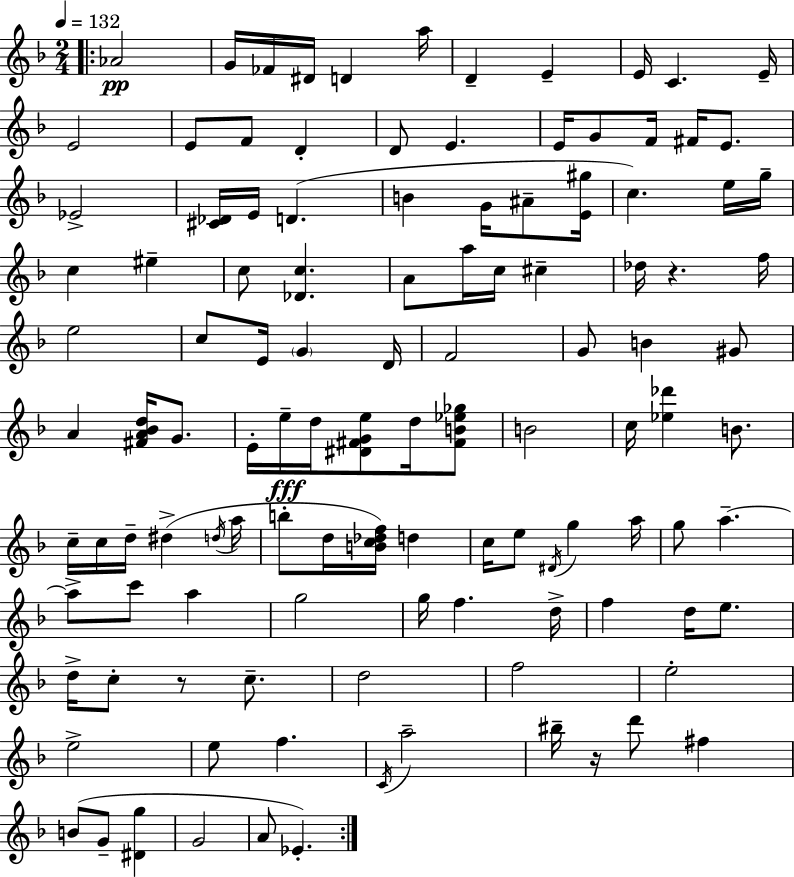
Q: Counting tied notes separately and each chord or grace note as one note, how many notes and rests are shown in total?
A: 115